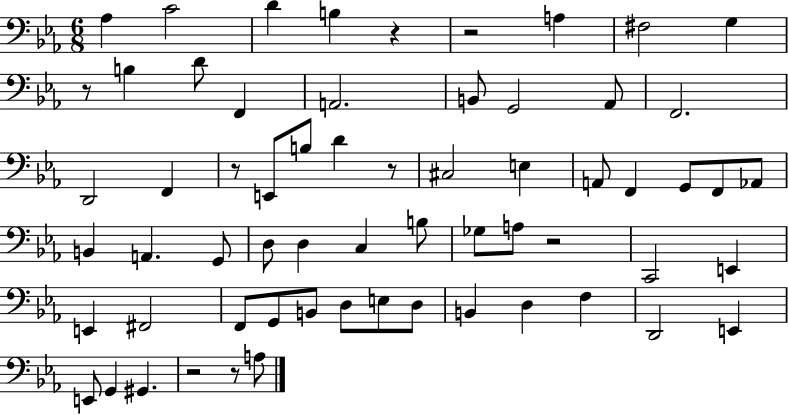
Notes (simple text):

Ab3/q C4/h D4/q B3/q R/q R/h A3/q F#3/h G3/q R/e B3/q D4/e F2/q A2/h. B2/e G2/h Ab2/e F2/h. D2/h F2/q R/e E2/e B3/e D4/q R/e C#3/h E3/q A2/e F2/q G2/e F2/e Ab2/e B2/q A2/q. G2/e D3/e D3/q C3/q B3/e Gb3/e A3/e R/h C2/h E2/q E2/q F#2/h F2/e G2/e B2/e D3/e E3/e D3/e B2/q D3/q F3/q D2/h E2/q E2/e G2/q G#2/q. R/h R/e A3/e